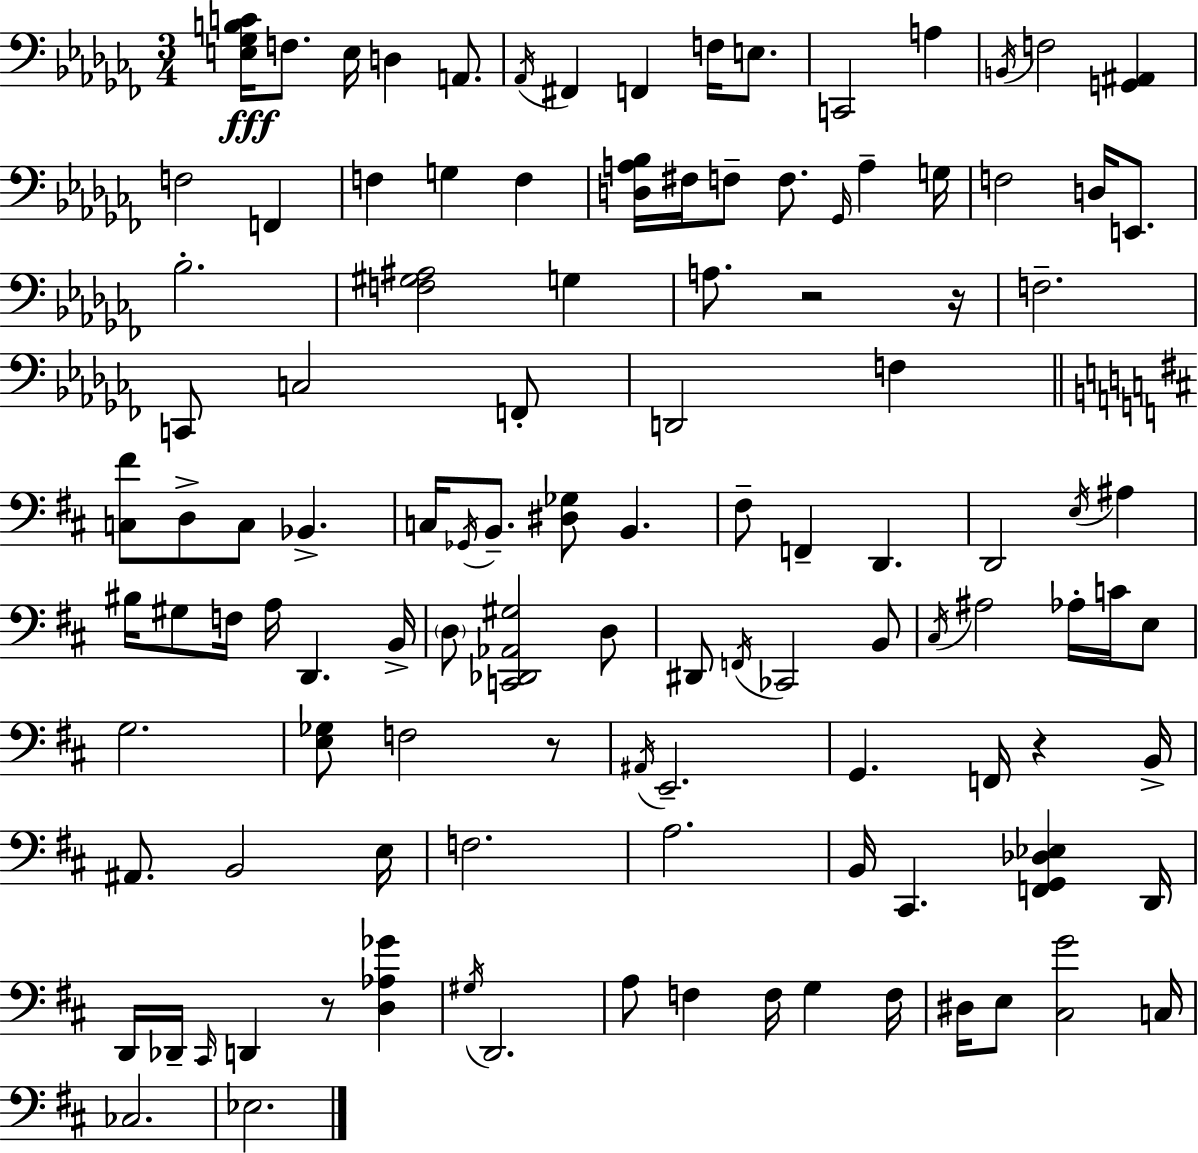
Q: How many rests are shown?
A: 5